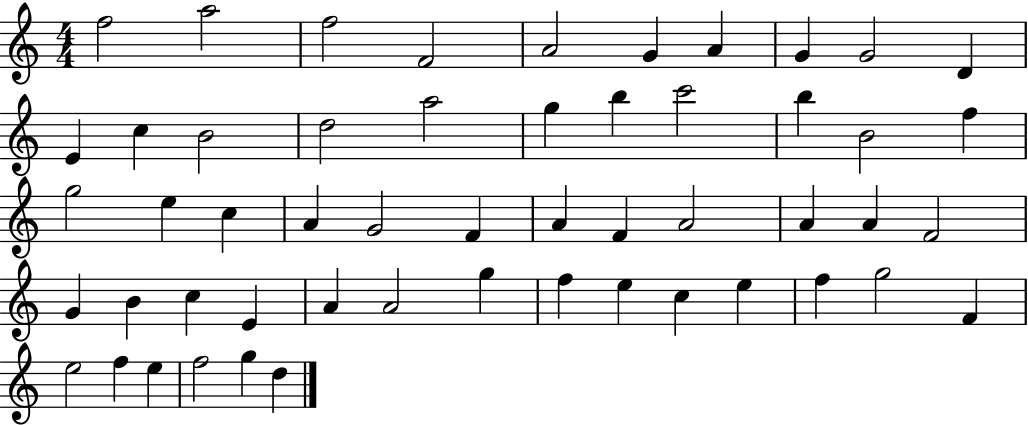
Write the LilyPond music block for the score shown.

{
  \clef treble
  \numericTimeSignature
  \time 4/4
  \key c \major
  f''2 a''2 | f''2 f'2 | a'2 g'4 a'4 | g'4 g'2 d'4 | \break e'4 c''4 b'2 | d''2 a''2 | g''4 b''4 c'''2 | b''4 b'2 f''4 | \break g''2 e''4 c''4 | a'4 g'2 f'4 | a'4 f'4 a'2 | a'4 a'4 f'2 | \break g'4 b'4 c''4 e'4 | a'4 a'2 g''4 | f''4 e''4 c''4 e''4 | f''4 g''2 f'4 | \break e''2 f''4 e''4 | f''2 g''4 d''4 | \bar "|."
}